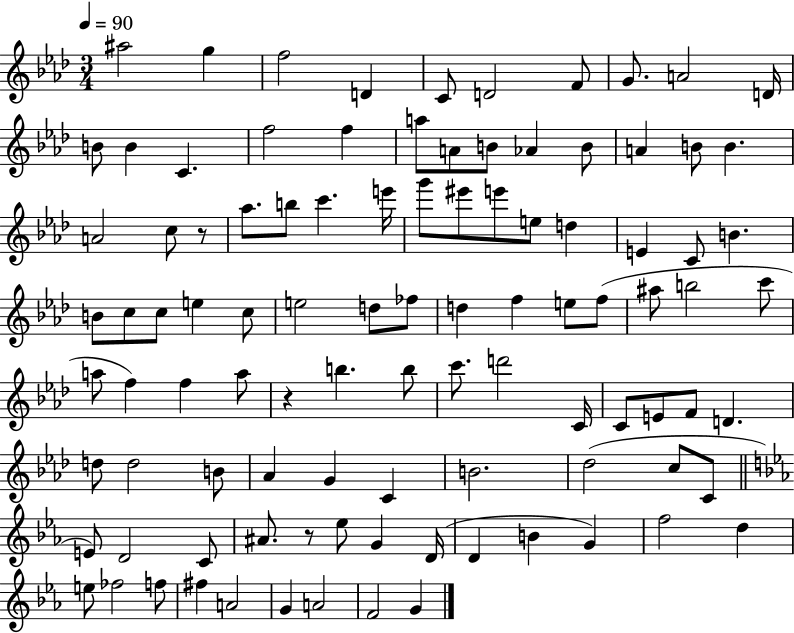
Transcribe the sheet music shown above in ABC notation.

X:1
T:
M:3/4
L:1/8
Q:1/4=90
K:Ab
^a4 g2 | f4 =D2 | C =D4 F | G3/2 =A4 =D/2 |
=B =B2 C3 | f4 f2 | =a =A =B _A2 =B | =A2 =B =B3 |
=A4 c z | a3/2 =b c'3 =e'/2 | g' ^e' =e' =e =d2 | =E2 C =B3 |
=B c c =e2 c | =e4 =d _f | =d2 f2 =e (f | ^a =b4 c' |
=a f2) f2 =a | z2 =b3 =b | c'3/2 =d'4 C/2 | C =E F =D3 |
=d =d4 =B | A2 G2 C2 | =B6 | (d4 c C ||
K:Eb
=E) D4 C | ^A3/2 z e G2 (D/2 | D2 =B2 G2) | f4 d2 |
=e _f4 =f | ^f2 =A4 | G2 =A4 | F4 G2 |]